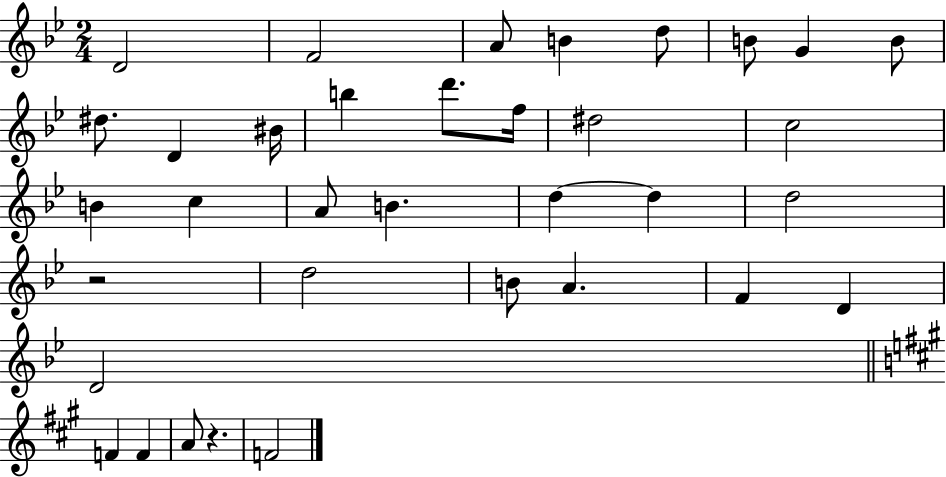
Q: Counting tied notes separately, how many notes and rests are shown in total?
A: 35